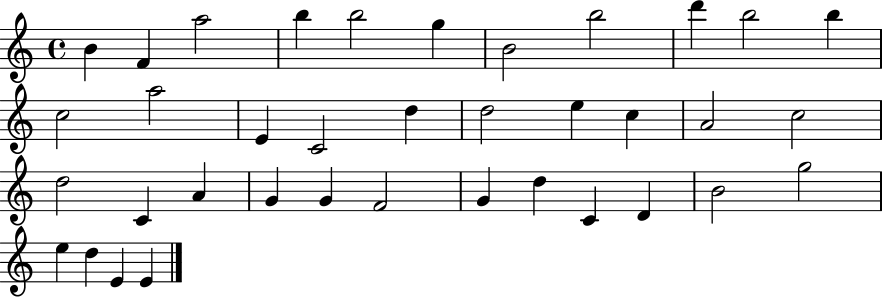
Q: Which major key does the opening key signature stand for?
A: C major